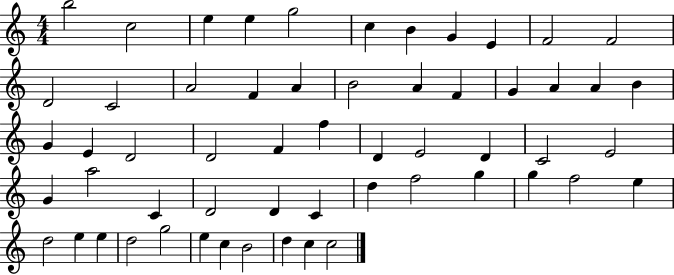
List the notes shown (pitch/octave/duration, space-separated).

B5/h C5/h E5/q E5/q G5/h C5/q B4/q G4/q E4/q F4/h F4/h D4/h C4/h A4/h F4/q A4/q B4/h A4/q F4/q G4/q A4/q A4/q B4/q G4/q E4/q D4/h D4/h F4/q F5/q D4/q E4/h D4/q C4/h E4/h G4/q A5/h C4/q D4/h D4/q C4/q D5/q F5/h G5/q G5/q F5/h E5/q D5/h E5/q E5/q D5/h G5/h E5/q C5/q B4/h D5/q C5/q C5/h